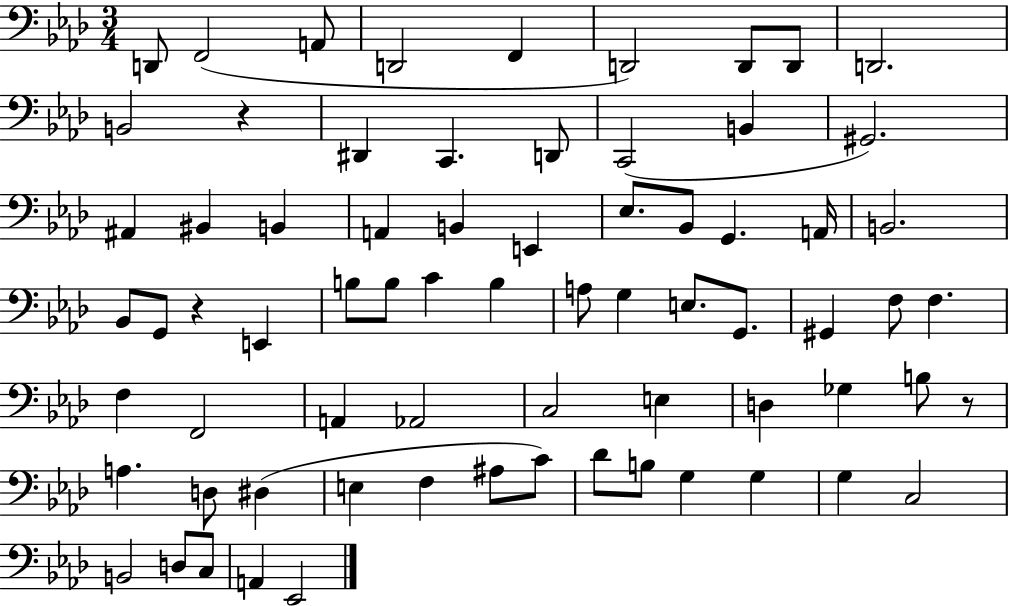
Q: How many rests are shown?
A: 3